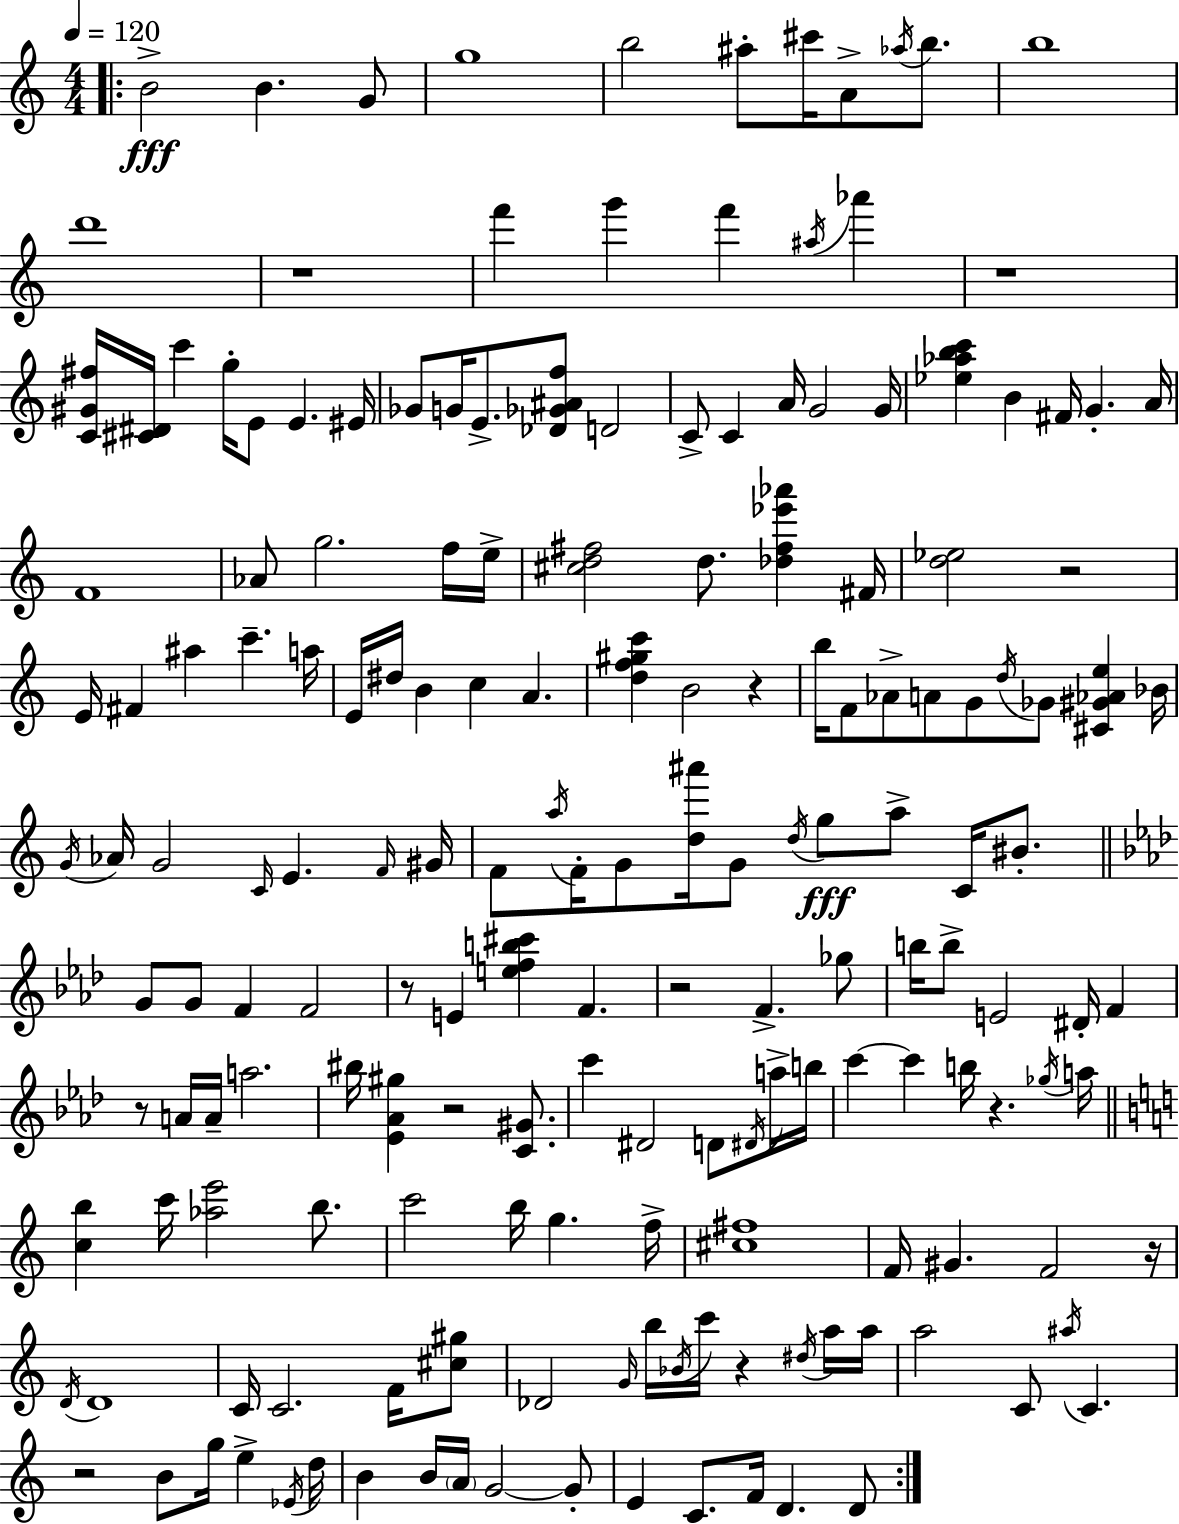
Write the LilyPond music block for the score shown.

{
  \clef treble
  \numericTimeSignature
  \time 4/4
  \key a \minor
  \tempo 4 = 120
  \repeat volta 2 { \bar ".|:" b'2->\fff b'4. g'8 | g''1 | b''2 ais''8-. cis'''16 a'8-> \acciaccatura { aes''16 } b''8. | b''1 | \break d'''1 | r1 | f'''4 g'''4 f'''4 \acciaccatura { ais''16 } aes'''4 | r1 | \break <c' gis' fis''>16 <cis' dis'>16 c'''4 g''16-. e'8 e'4. eis'16 | ges'8 g'16 e'8.-> <des' ges' ais' f''>8 d'2 | c'8-> c'4 a'16 g'2 g'16 | <ees'' aes'' b'' c'''>4 b'4 fis'16 g'4.-. a'16 | \break f'1 | aes'8 g''2. f''16 e''16-> | <cis'' d'' fis''>2 d''8. <des'' fis'' ees''' aes'''>4 fis'16 | <d'' ees''>2 r2 | \break e'16 fis'4 ais''4 c'''4.-- a''16 | e'16 dis''16 b'4 c''4 a'4. | <d'' f'' gis'' c'''>4 b'2 r4 | b''16 f'8 aes'8-> a'8 g'8 \acciaccatura { d''16 } ges'8 <cis' gis' aes' e''>4 bes'16 | \break \acciaccatura { g'16 } aes'16 g'2 \grace { c'16 } e'4. \grace { f'16 } gis'16 | f'8 \acciaccatura { a''16 } f'16-. g'8 <d'' ais'''>16 g'8 \acciaccatura { d''16 } g''8\fff a''8-> c'16 bis'8.-. | \bar "||" \break \key f \minor g'8 g'8 f'4 f'2 | r8 e'4 <e'' f'' b'' cis'''>4 f'4. | r2 f'4.-> ges''8 | b''16 b''8-> e'2 dis'16-. f'4 | \break r8 a'16 a'16-- a''2. | bis''16 <ees' aes' gis''>4 r2 <c' gis'>8. | c'''4 dis'2 d'8 \acciaccatura { dis'16 } a''16-> b''16 | c'''4~ c'''4 b''16 r4. \acciaccatura { ges''16 } a''16 | \break \bar "||" \break \key c \major <c'' b''>4 c'''16 <aes'' e'''>2 b''8. | c'''2 b''16 g''4. f''16-> | <cis'' fis''>1 | f'16 gis'4. f'2 r16 | \break \acciaccatura { d'16 } d'1 | c'16 c'2. f'16 <cis'' gis''>8 | des'2 \grace { g'16 } b''16 \acciaccatura { bes'16 } c'''16 r4 \acciaccatura { dis''16 } a''16 a''16 | a''2 c'8 \acciaccatura { ais''16 } c'4. | \break r2 b'8 g''16 e''4-> \acciaccatura { ees'16 } d''16 | b'4 b'16 \parenthesize a'16 g'2~ g'8-. | e'4 c'8. f'16 d'4. d'8 | }
}